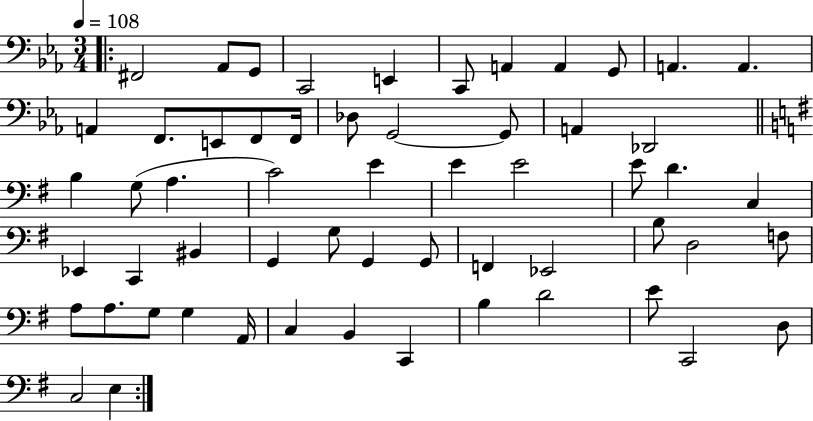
F#2/h Ab2/e G2/e C2/h E2/q C2/e A2/q A2/q G2/e A2/q. A2/q. A2/q F2/e. E2/e F2/e F2/s Db3/e G2/h G2/e A2/q Db2/h B3/q G3/e A3/q. C4/h E4/q E4/q E4/h E4/e D4/q. C3/q Eb2/q C2/q B#2/q G2/q G3/e G2/q G2/e F2/q Eb2/h B3/e D3/h F3/e A3/e A3/e. G3/e G3/q A2/s C3/q B2/q C2/q B3/q D4/h E4/e C2/h D3/e C3/h E3/q